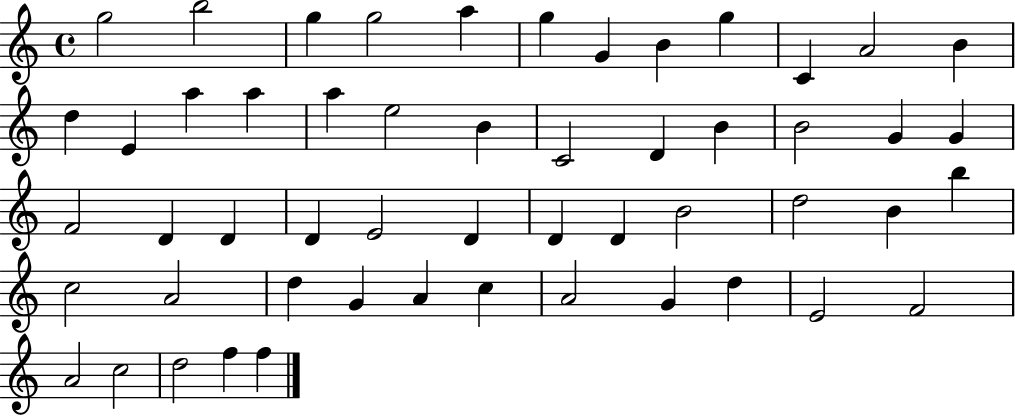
X:1
T:
M:C
L:1/8
K:C
g4 b4 | g2 g4 a2 | g2 G2 B2 g2 | C2 A4 B2 |
d2 E2 a2 a2 | a2 e4 B2 | C4 D2 B2 | B4 G2 G2 |
F4 D2 D2 | D2 E4 D2 | D2 D2 B4 | d4 B2 b2 |
c4 A4 | d2 G2 A2 c2 | A4 G2 d2 | E4 F4 |
A4 c4 | d4 f2 f2 |]